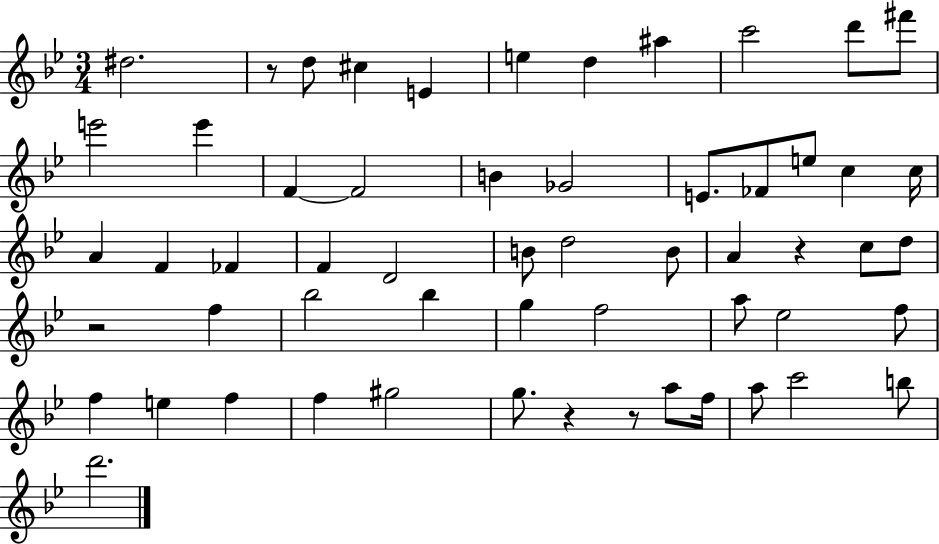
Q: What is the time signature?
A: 3/4